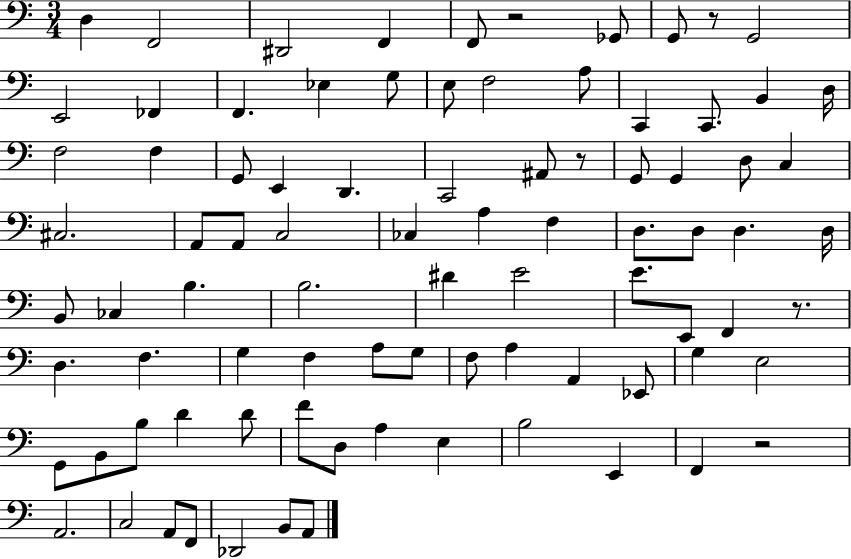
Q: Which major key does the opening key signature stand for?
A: C major